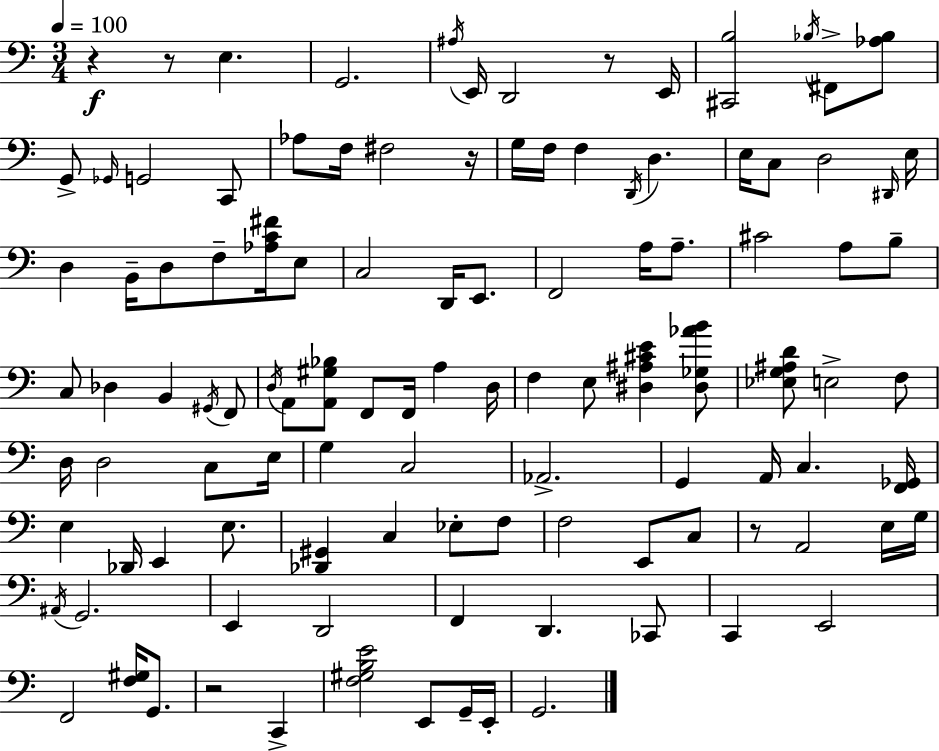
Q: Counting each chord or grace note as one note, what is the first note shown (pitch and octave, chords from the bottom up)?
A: E3